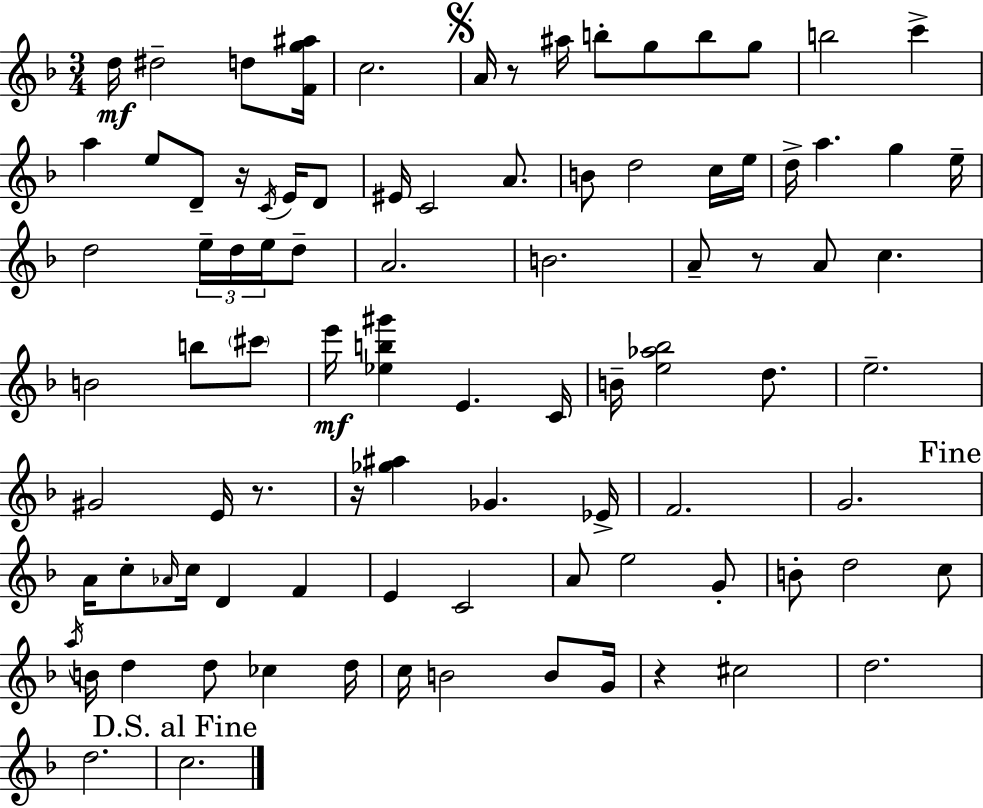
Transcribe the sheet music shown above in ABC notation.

X:1
T:
M:3/4
L:1/8
K:Dm
!mf!d/2 !tenuto!^d4 =d [Fg^a]/2 | c6 !segno!| A/2 z ^a/2 .=b g =b g | =b4 !accent!c'2 |
a2 e !tenuto!D z/2 {/C/2} E/2 D | ^E/2 C4 A3/2 | =B d4 c/2 e/2 | !accent!d/2 a3 g2 !tenuto!e/2 |
d4 (3!tenuto!e/2 d/2 e/2 !tenuto!d | A6 | =B6 | !tenuto!A z A c3 |
=B4 =b ^c' | !mf!e'/2 [_e=b^g']2 =E3 C/2 | !tenuto!=B/2 [e_a_b]4 d3/2 | !tenuto!e6 |
^G4 E/2 z3/2 | z/2 [_g^a]2 _G3 !accent!_E/2 | F6 | G6 "^Fine"|
A/2 .c {_A/2} c/2 D2 F2 | E2 C4 | A e4 .G | .=B d4 c |
{/a/2} =B/2 d2 d _c2 d/2 | c/2 =B4 =B G/2 | z2 ^c4 | d6 |
d6 | c6 "^D.S. al Fine"|]